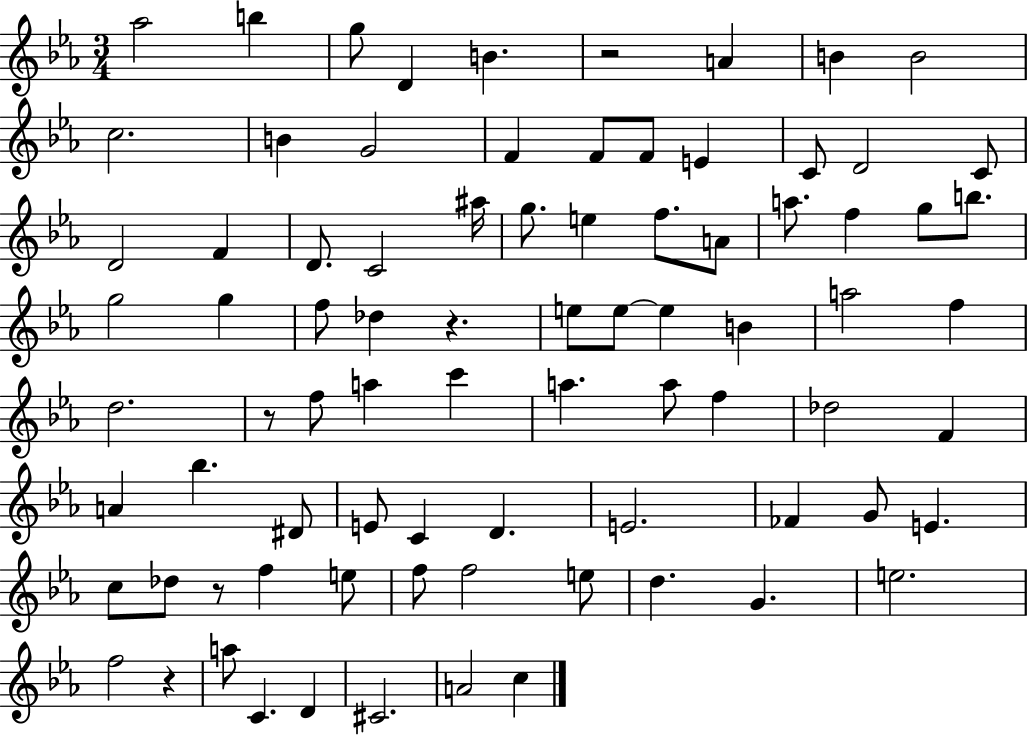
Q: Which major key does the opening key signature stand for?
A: Eb major